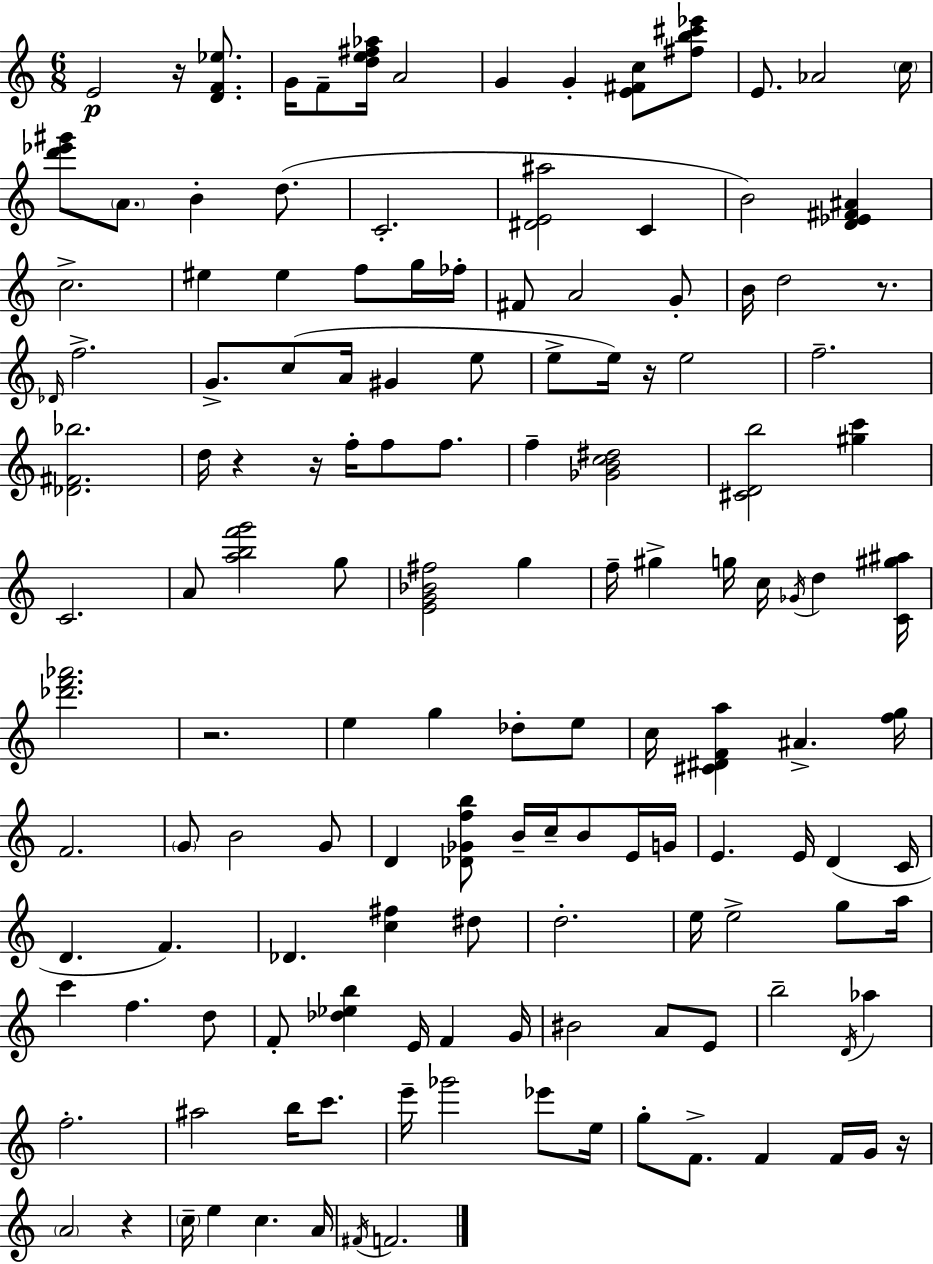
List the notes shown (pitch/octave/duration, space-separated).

E4/h R/s [D4,F4,Eb5]/e. G4/s F4/e [D5,E5,F#5,Ab5]/s A4/h G4/q G4/q [E4,F#4,C5]/e [F#5,B5,C#6,Eb6]/e E4/e. Ab4/h C5/s [D6,Eb6,G#6]/e A4/e. B4/q D5/e. C4/h. [D#4,E4,A#5]/h C4/q B4/h [D4,Eb4,F#4,A#4]/q C5/h. E#5/q E#5/q F5/e G5/s Fb5/s F#4/e A4/h G4/e B4/s D5/h R/e. {Db4/s} F5/h. G4/e. C5/e A4/s G#4/q E5/e E5/e E5/s R/s E5/h F5/h. [Db4,F#4,Bb5]/h. D5/s R/q R/s F5/s F5/e F5/e. F5/q [Gb4,B4,C5,D#5]/h [C#4,D4,B5]/h [G#5,C6]/q C4/h. A4/e [A5,B5,F6,G6]/h G5/e [E4,G4,Bb4,F#5]/h G5/q F5/s G#5/q G5/s C5/s {Gb4/s} D5/q [C4,G#5,A#5]/s [Db6,F6,Ab6]/h. R/h. E5/q G5/q Db5/e E5/e C5/s [C#4,D#4,F4,A5]/q A#4/q. [F5,G5]/s F4/h. G4/e B4/h G4/e D4/q [Db4,Gb4,F5,B5]/e B4/s C5/s B4/e E4/s G4/s E4/q. E4/s D4/q C4/s D4/q. F4/q. Db4/q. [C5,F#5]/q D#5/e D5/h. E5/s E5/h G5/e A5/s C6/q F5/q. D5/e F4/e [Db5,Eb5,B5]/q E4/s F4/q G4/s B#4/h A4/e E4/e B5/h {D4/s} Ab5/q F5/h. A#5/h B5/s C6/e. E6/s Gb6/h Eb6/e E5/s G5/e F4/e. F4/q F4/s G4/s R/s A4/h R/q C5/s E5/q C5/q. A4/s {F#4/s} F4/h.